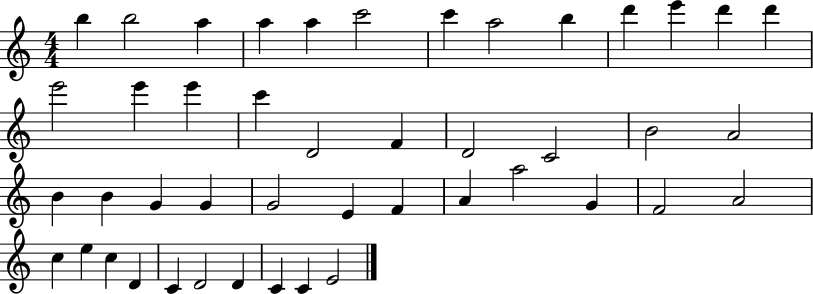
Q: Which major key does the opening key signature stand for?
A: C major